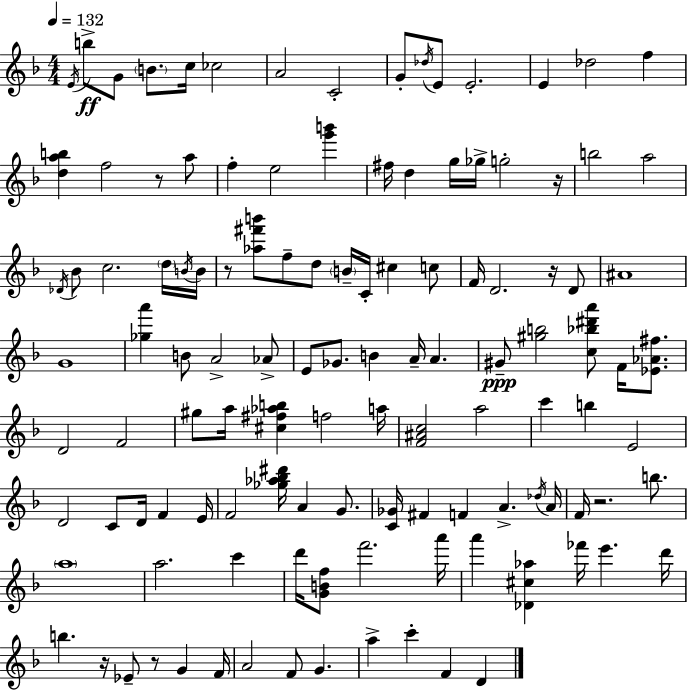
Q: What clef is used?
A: treble